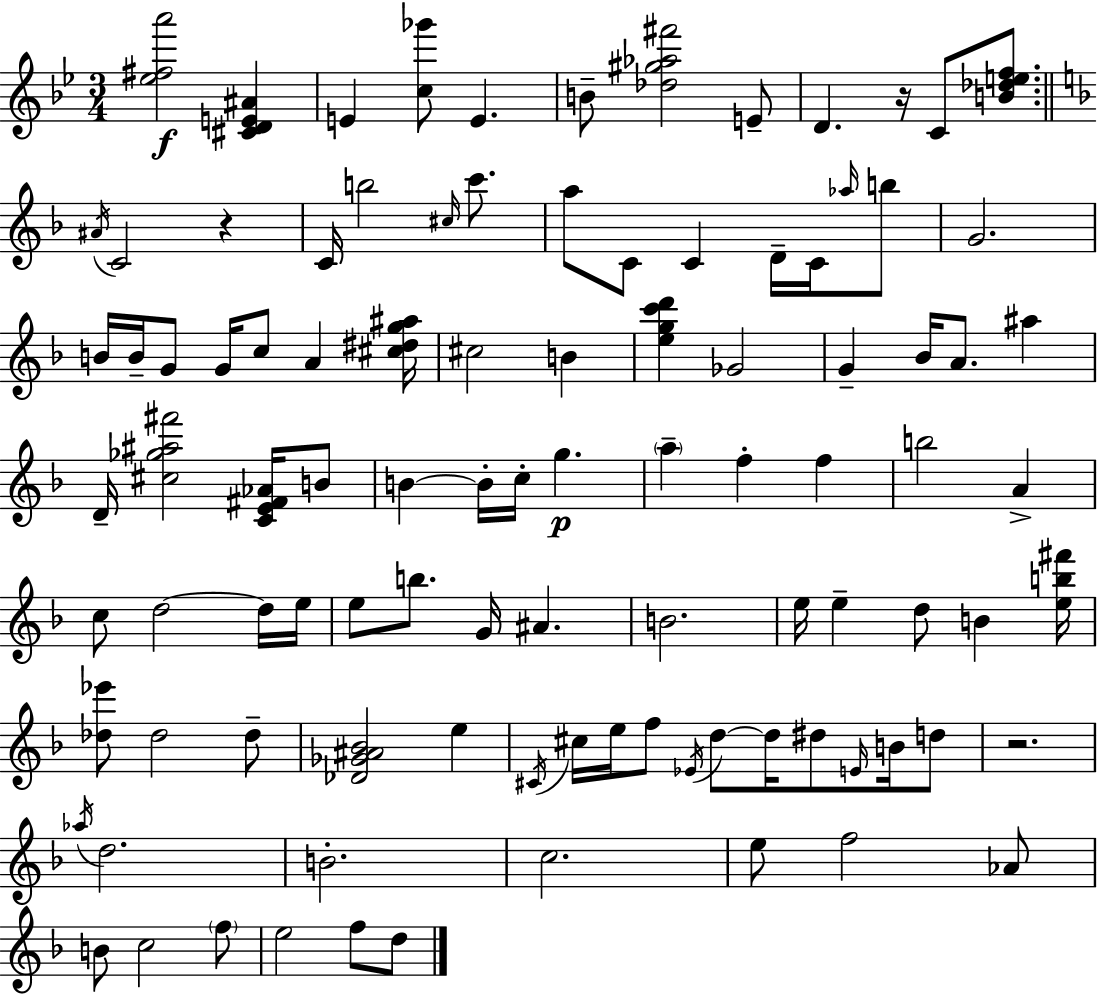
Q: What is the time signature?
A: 3/4